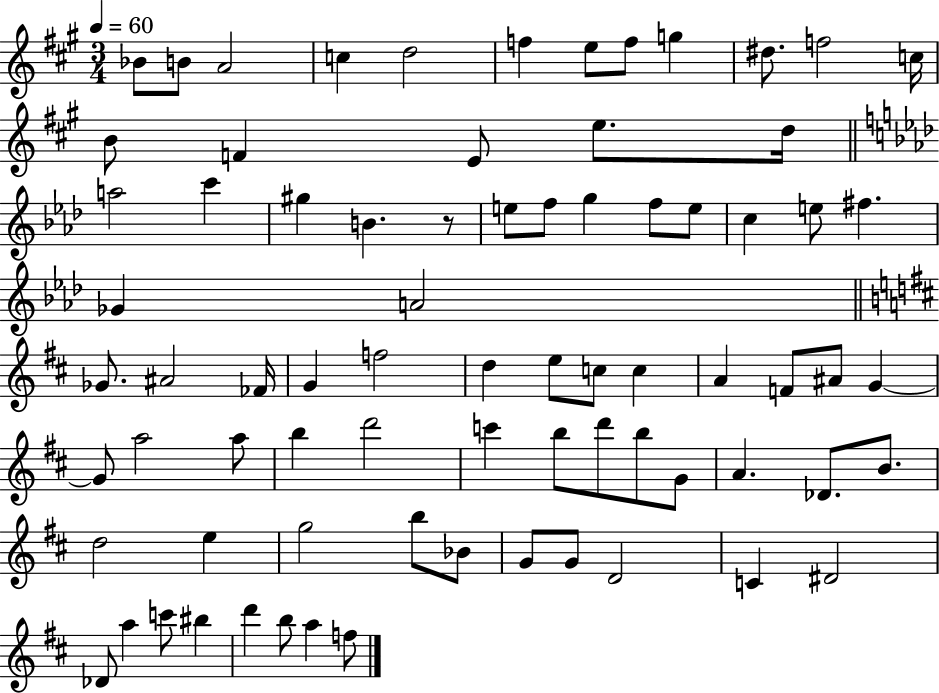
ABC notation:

X:1
T:
M:3/4
L:1/8
Q:1/4=60
K:A
_B =B A4 | =c2 d4 | =f2 e =f =g2 | ^d3/2 =f4 =c/2 |
B =F2 E e3/2 d/2 ||
K:Fm
=a4 c'2 | ^g2 =B3 z | =e f g2 f =e | c2 =e ^f3 |
_G2 =A4 ||
K:D
_G3/2 ^A4 _F/2 | G2 =f4 | d2 e =c =c2 | A2 =F ^A G2- |
G a4 a | b2 d'4 | =c'2 b d' b G | A3 _D3/2 B3/2 |
d4 e2 | g4 b _B | G G D4 | =C2 ^D4 |
_D a2 =c' ^b2 | d'2 b a2 =f |]